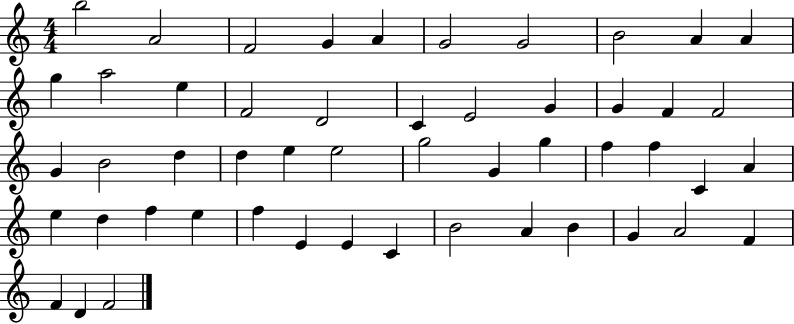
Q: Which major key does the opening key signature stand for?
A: C major